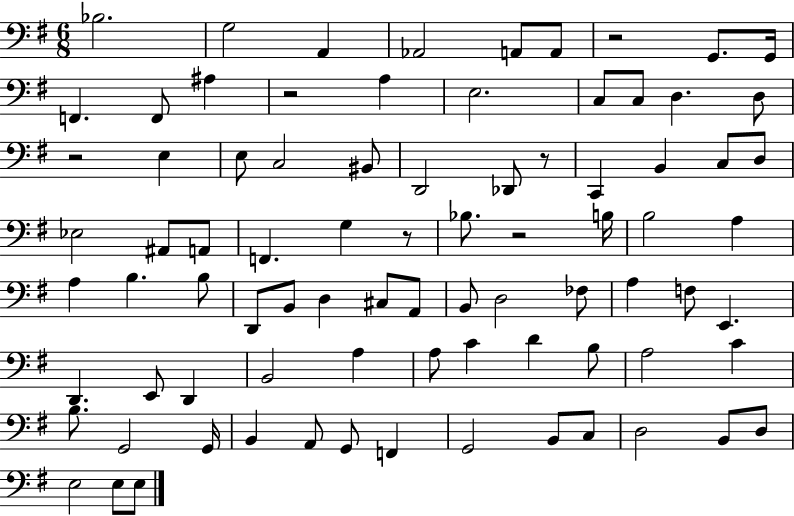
Bb3/h. G3/h A2/q Ab2/h A2/e A2/e R/h G2/e. G2/s F2/q. F2/e A#3/q R/h A3/q E3/h. C3/e C3/e D3/q. D3/e R/h E3/q E3/e C3/h B#2/e D2/h Db2/e R/e C2/q B2/q C3/e D3/e Eb3/h A#2/e A2/e F2/q. G3/q R/e Bb3/e. R/h B3/s B3/h A3/q A3/q B3/q. B3/e D2/e B2/e D3/q C#3/e A2/e B2/e D3/h Fb3/e A3/q F3/e E2/q. D2/q. E2/e D2/q B2/h A3/q A3/e C4/q D4/q B3/e A3/h C4/q B3/e. G2/h G2/s B2/q A2/e G2/e F2/q G2/h B2/e C3/e D3/h B2/e D3/e E3/h E3/e E3/e